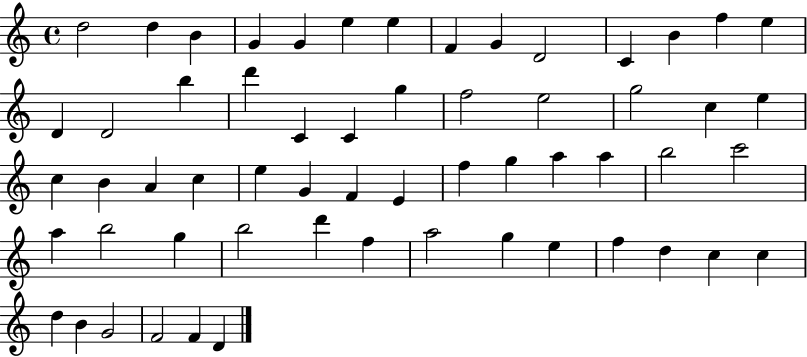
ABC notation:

X:1
T:
M:C
L:1/8
K:C
d4 d2 B2 | G2 G2 e2 e2 | F2 G2 D4 | C2 B2 f2 e2 |
D2 D4 b2 | d'2 C2 C2 g2 | f4 e4 | g4 c2 e2 |
c2 B2 A2 c2 | e2 G2 F2 E2 | f2 g2 a2 a2 | b4 c'4 |
a2 b4 g2 | b4 d'2 f2 | a4 g2 e2 | f2 d2 c2 c2 |
d2 B2 G4 | F4 F2 D2 |]